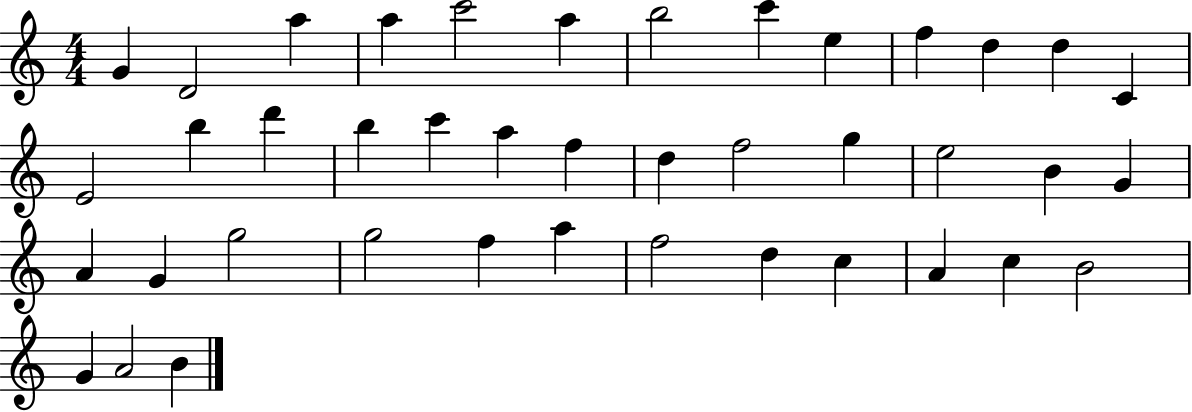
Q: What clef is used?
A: treble